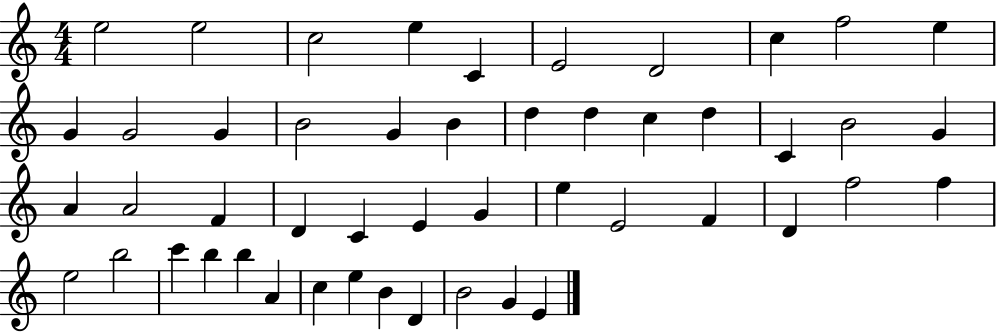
X:1
T:
M:4/4
L:1/8
K:C
e4 e4 | c4 e2 C2 | E4 D4 | c2 f4 e2 |
G2 G4 G2 | B4 G2 B2 | d2 d2 c2 d2 | C2 B4 G2 |
A2 A4 F2 | D2 C2 E2 G2 | e2 E4 F2 | D2 f4 f2 |
e4 b4 | c'2 b2 b2 A2 | c2 e2 B2 D2 | B4 G2 E2 |]